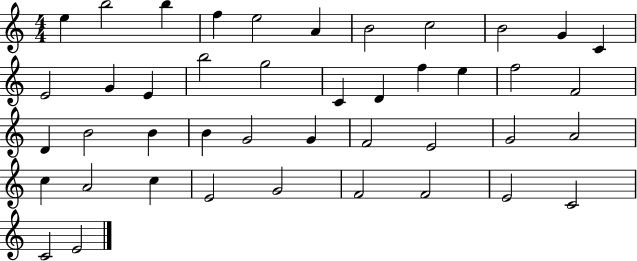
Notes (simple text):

E5/q B5/h B5/q F5/q E5/h A4/q B4/h C5/h B4/h G4/q C4/q E4/h G4/q E4/q B5/h G5/h C4/q D4/q F5/q E5/q F5/h F4/h D4/q B4/h B4/q B4/q G4/h G4/q F4/h E4/h G4/h A4/h C5/q A4/h C5/q E4/h G4/h F4/h F4/h E4/h C4/h C4/h E4/h